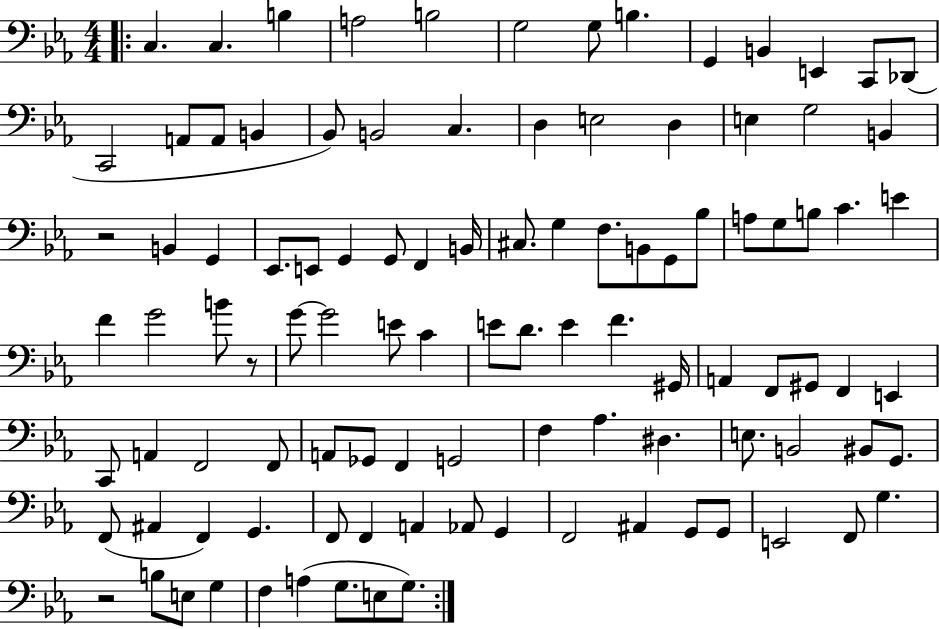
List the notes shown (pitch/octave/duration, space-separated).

C3/q. C3/q. B3/q A3/h B3/h G3/h G3/e B3/q. G2/q B2/q E2/q C2/e Db2/e C2/h A2/e A2/e B2/q Bb2/e B2/h C3/q. D3/q E3/h D3/q E3/q G3/h B2/q R/h B2/q G2/q Eb2/e. E2/e G2/q G2/e F2/q B2/s C#3/e. G3/q F3/e. B2/e G2/e Bb3/e A3/e G3/e B3/e C4/q. E4/q F4/q G4/h B4/e R/e G4/e G4/h E4/e C4/q E4/e D4/e. E4/q F4/q. G#2/s A2/q F2/e G#2/e F2/q E2/q C2/e A2/q F2/h F2/e A2/e Gb2/e F2/q G2/h F3/q Ab3/q. D#3/q. E3/e. B2/h B#2/e G2/e. F2/e A#2/q F2/q G2/q. F2/e F2/q A2/q Ab2/e G2/q F2/h A#2/q G2/e G2/e E2/h F2/e G3/q. R/h B3/e E3/e G3/q F3/q A3/q G3/e. E3/e G3/e.